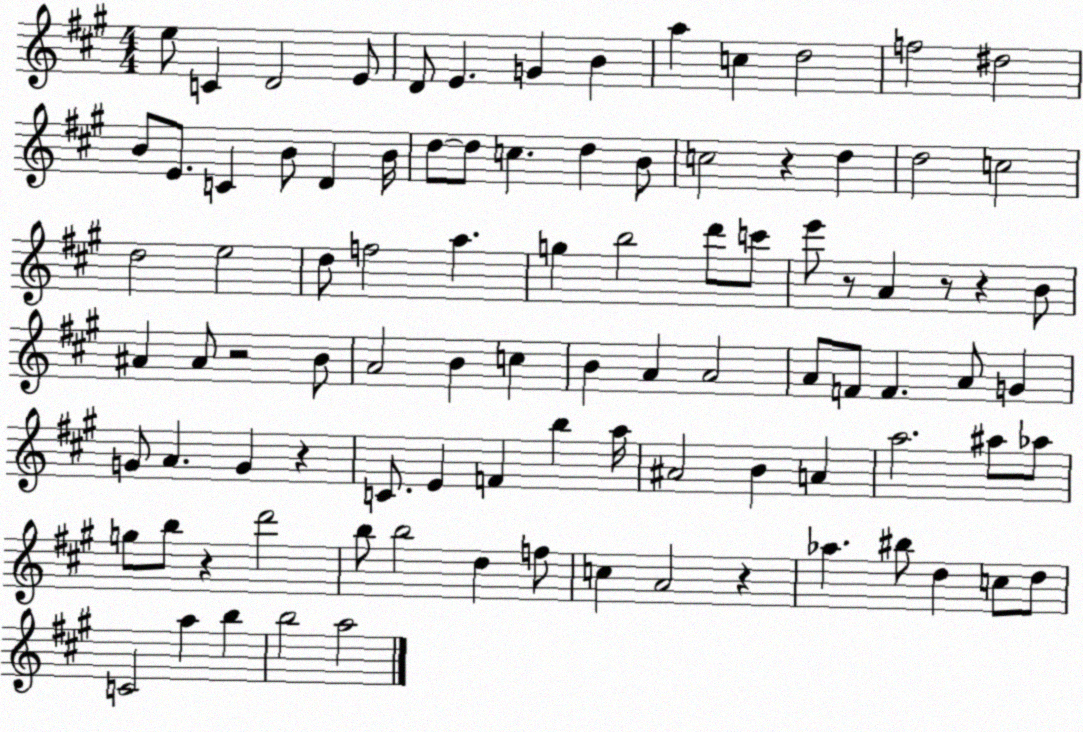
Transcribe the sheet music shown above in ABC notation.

X:1
T:
M:4/4
L:1/8
K:A
e =C2 D4 E | D E3 =G2 B2 | a2 =c2 d4 | =f4 ^d4 |
B E3/2 =C2 B D2 B/2 | d- d =c3 d2 B | =c4 z2 d2 | d4 =c4 |
d4 e4 | d =f4 a3 | =g2 b4 d' =c' | e' z A2 z z2 B |
^A2 ^A z4 B | A4 B2 =c2 | B2 A2 A4 | A =F =F3 A =G2 |
=G A3 =G2 z2 | =C3/2 E2 =F2 b2 a/2 | ^A4 B2 =A2 | a6 ^a _a |
=g b z2 d'4 | b b4 d2 =f | =c2 A4 z2 | _a3 ^b d2 =c d |
=C4 a2 b2 | b4 a4 |]